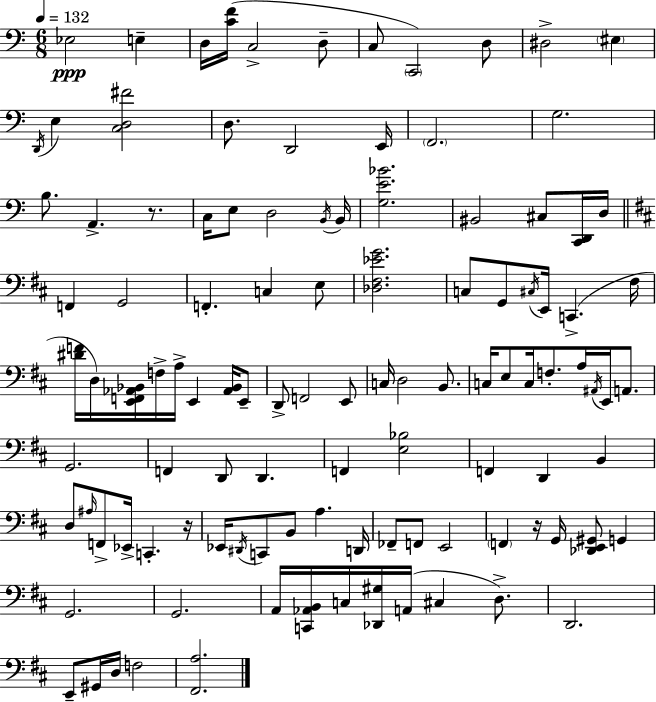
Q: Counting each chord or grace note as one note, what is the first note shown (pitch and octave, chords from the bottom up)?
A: Eb3